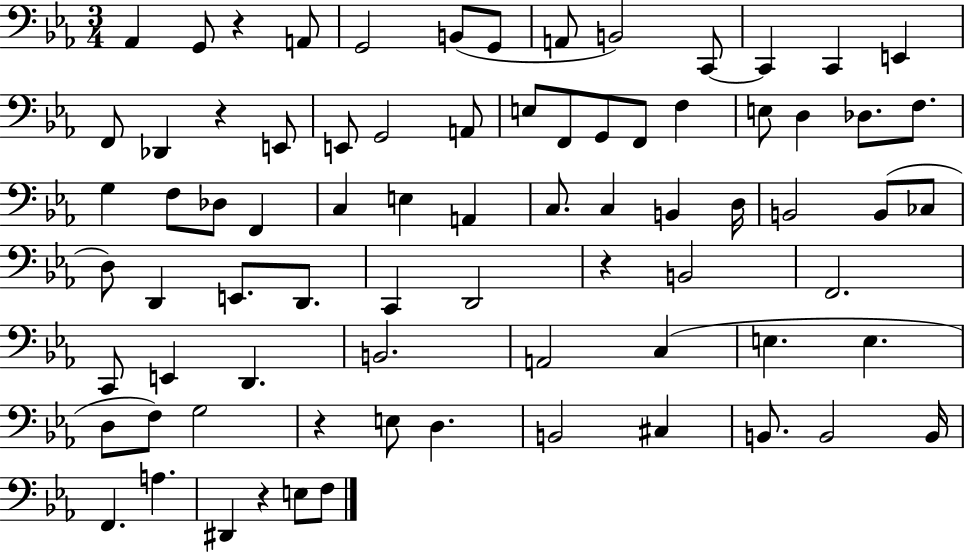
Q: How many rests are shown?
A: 5